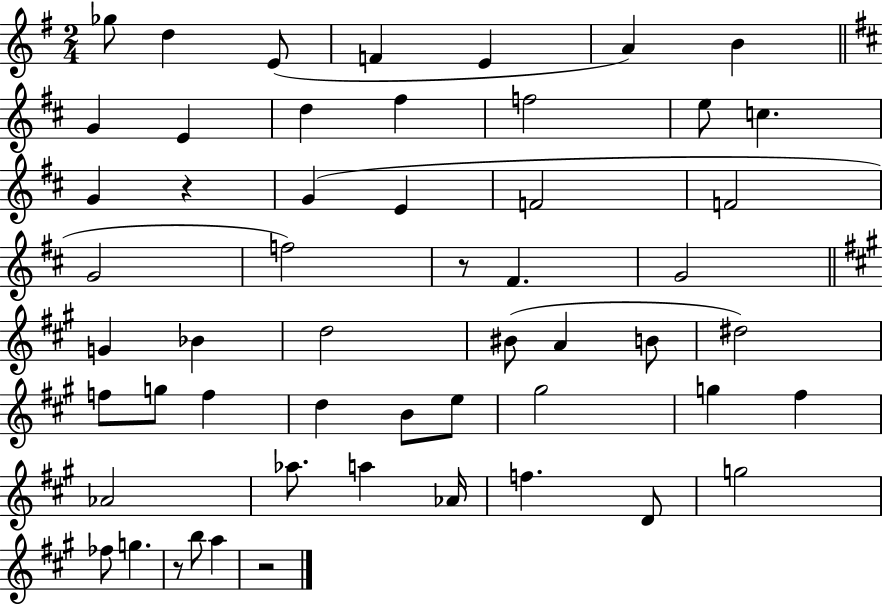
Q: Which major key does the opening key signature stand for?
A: G major